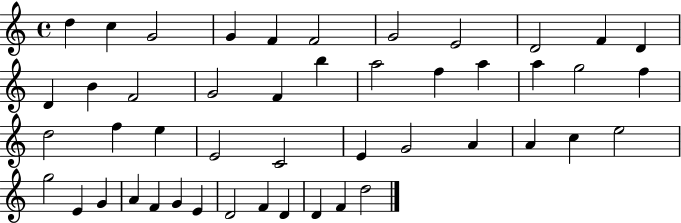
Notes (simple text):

D5/q C5/q G4/h G4/q F4/q F4/h G4/h E4/h D4/h F4/q D4/q D4/q B4/q F4/h G4/h F4/q B5/q A5/h F5/q A5/q A5/q G5/h F5/q D5/h F5/q E5/q E4/h C4/h E4/q G4/h A4/q A4/q C5/q E5/h G5/h E4/q G4/q A4/q F4/q G4/q E4/q D4/h F4/q D4/q D4/q F4/q D5/h